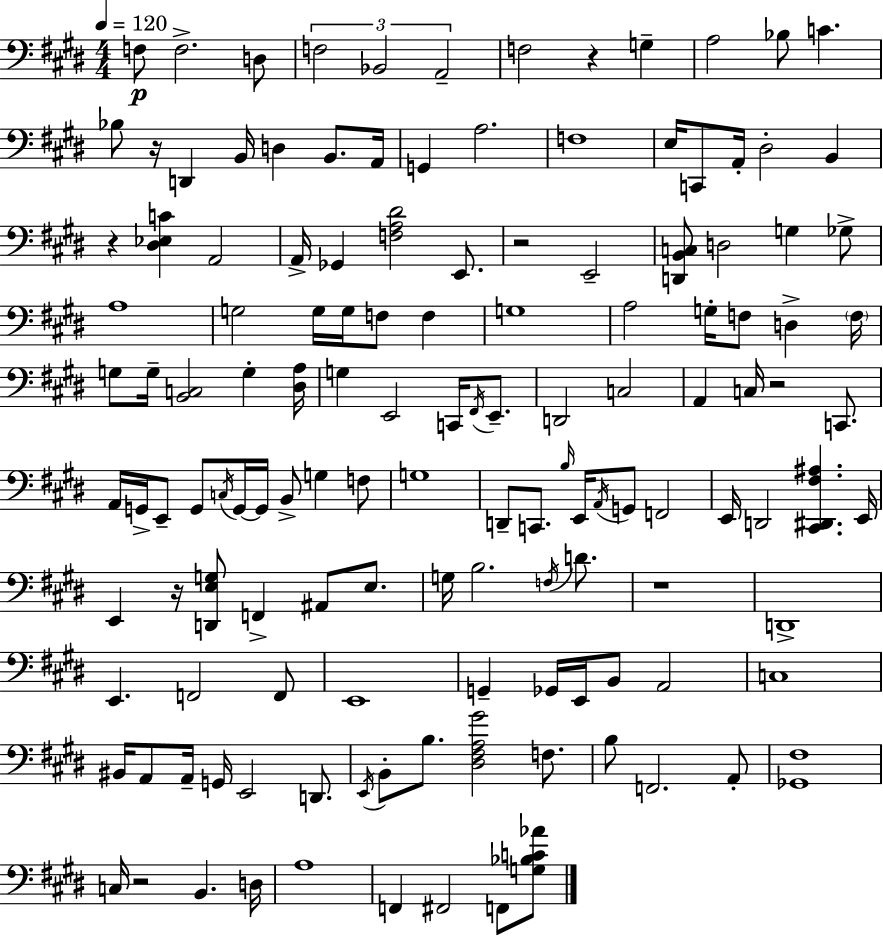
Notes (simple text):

F3/e F3/h. D3/e 3(F3/h Bb2/h A2/h) F3/h R/q G3/q A3/h Bb3/e C4/q. Bb3/e R/s D2/q B2/s D3/q B2/e. A2/s G2/q A3/h. F3/w E3/s C2/e A2/s D#3/h B2/q R/q [D#3,Eb3,C4]/q A2/h A2/s Gb2/q [F3,A3,D#4]/h E2/e. R/h E2/h [D2,B2,C3]/e D3/h G3/q Gb3/e A3/w G3/h G3/s G3/s F3/e F3/q G3/w A3/h G3/s F3/e D3/q F3/s G3/e G3/s [B2,C3]/h G3/q [D#3,A3]/s G3/q E2/h C2/s {F#2/s} E2/e. D2/h C3/h A2/q C3/s R/h C2/e. A2/s G2/s E2/e G2/e {C3/s} G2/s G2/s B2/e G3/q F3/e G3/w D2/e C2/e. {B3/s} E2/s {A2/s} G2/e F2/h E2/s D2/h [C#2,D#2,F#3,A#3]/q. E2/s E2/q R/s [D2,E3,G3]/e F2/q A#2/e E3/e. G3/s B3/h. {F3/s} D4/e. R/w D2/w E2/q. F2/h F2/e E2/w G2/q Gb2/s E2/s B2/e A2/h C3/w B#2/s A2/e A2/s G2/s E2/h D2/e. {E2/s} B2/e B3/e. [D#3,F#3,A3,G#4]/h F3/e. B3/e F2/h. A2/e [Gb2,F#3]/w C3/s R/h B2/q. D3/s A3/w F2/q F#2/h F2/e [G3,Bb3,C4,Ab4]/e